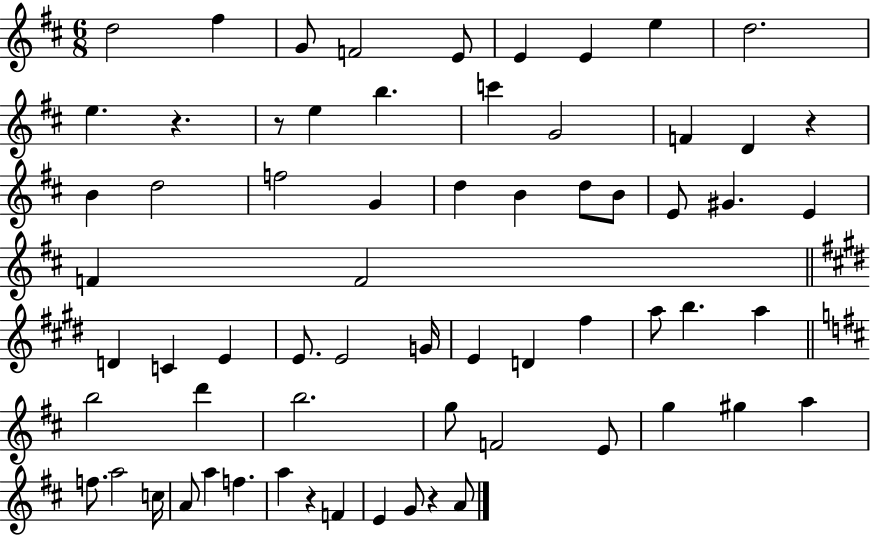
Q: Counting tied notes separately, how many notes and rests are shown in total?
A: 66